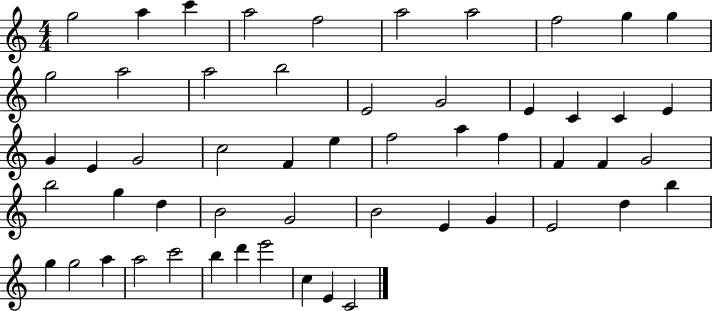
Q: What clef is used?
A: treble